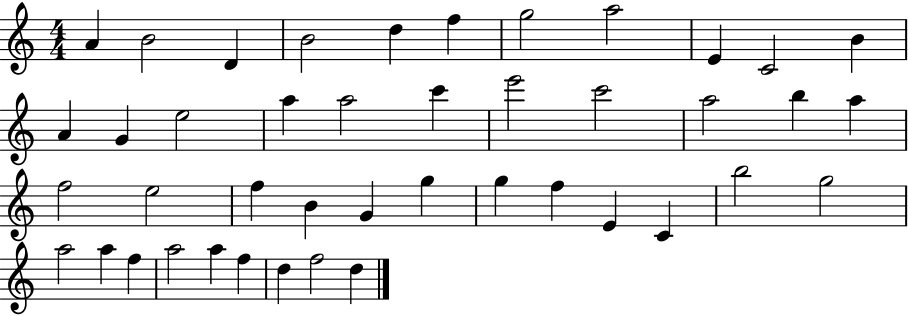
A4/q B4/h D4/q B4/h D5/q F5/q G5/h A5/h E4/q C4/h B4/q A4/q G4/q E5/h A5/q A5/h C6/q E6/h C6/h A5/h B5/q A5/q F5/h E5/h F5/q B4/q G4/q G5/q G5/q F5/q E4/q C4/q B5/h G5/h A5/h A5/q F5/q A5/h A5/q F5/q D5/q F5/h D5/q